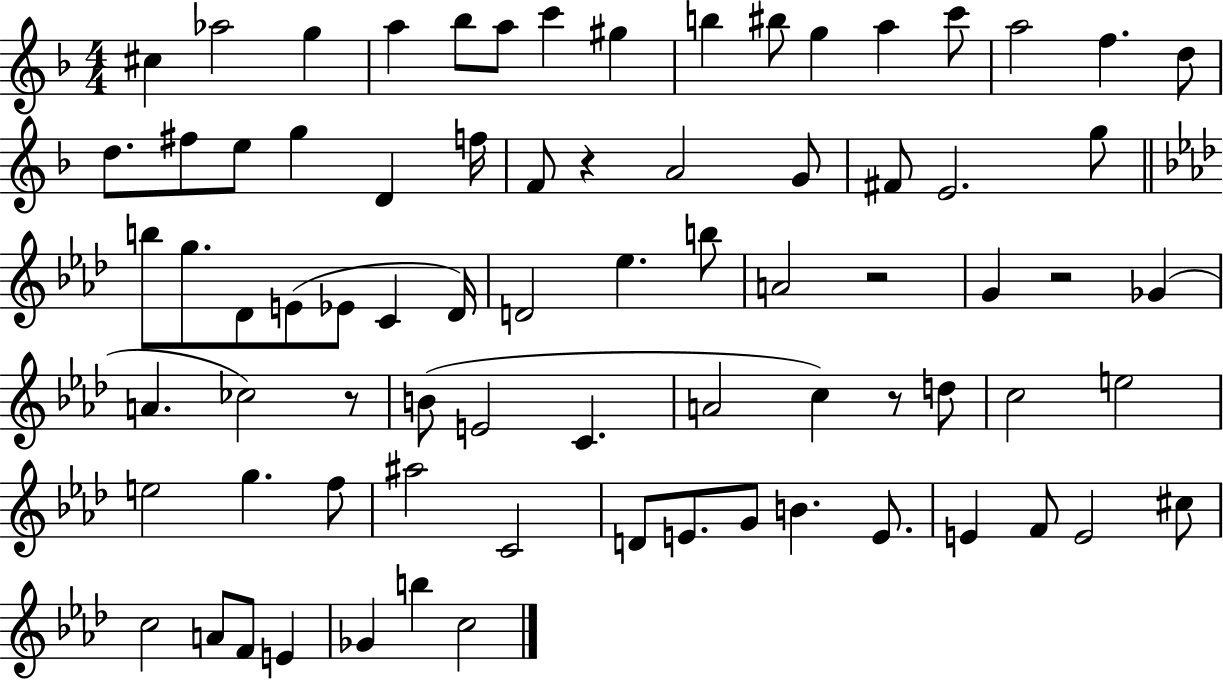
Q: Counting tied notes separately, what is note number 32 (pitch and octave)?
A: E4